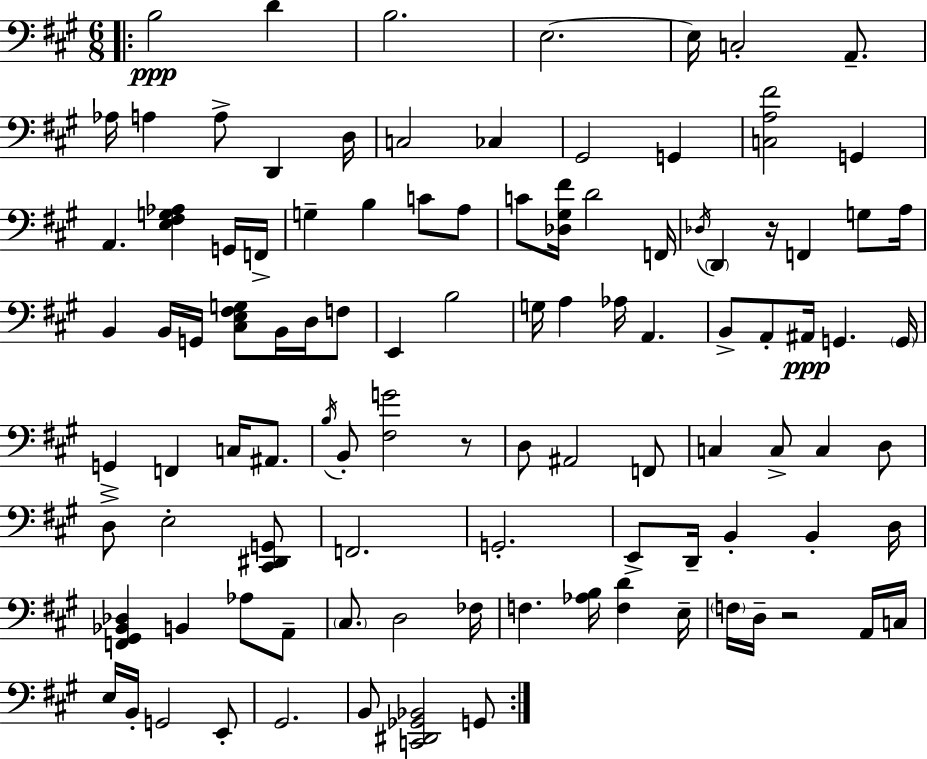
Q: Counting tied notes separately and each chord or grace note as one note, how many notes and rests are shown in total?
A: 103